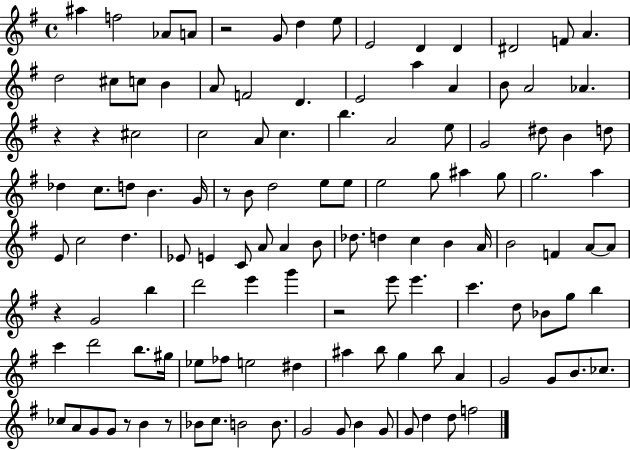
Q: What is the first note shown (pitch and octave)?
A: A#5